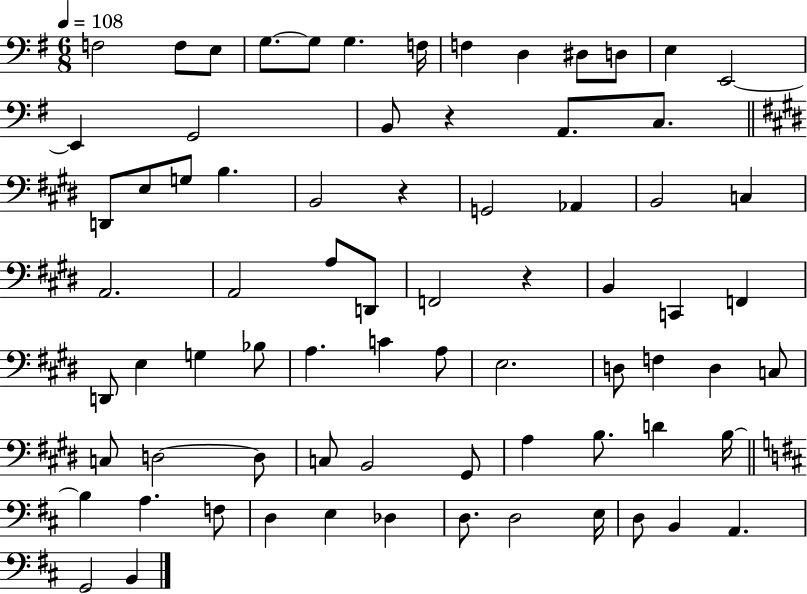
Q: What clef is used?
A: bass